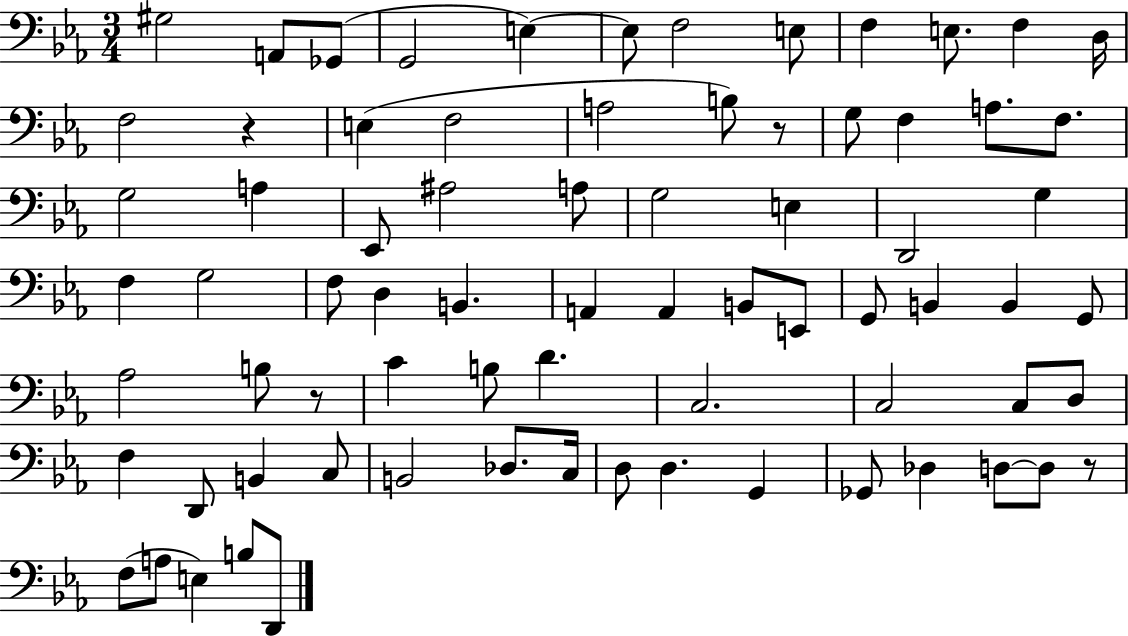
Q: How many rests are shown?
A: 4